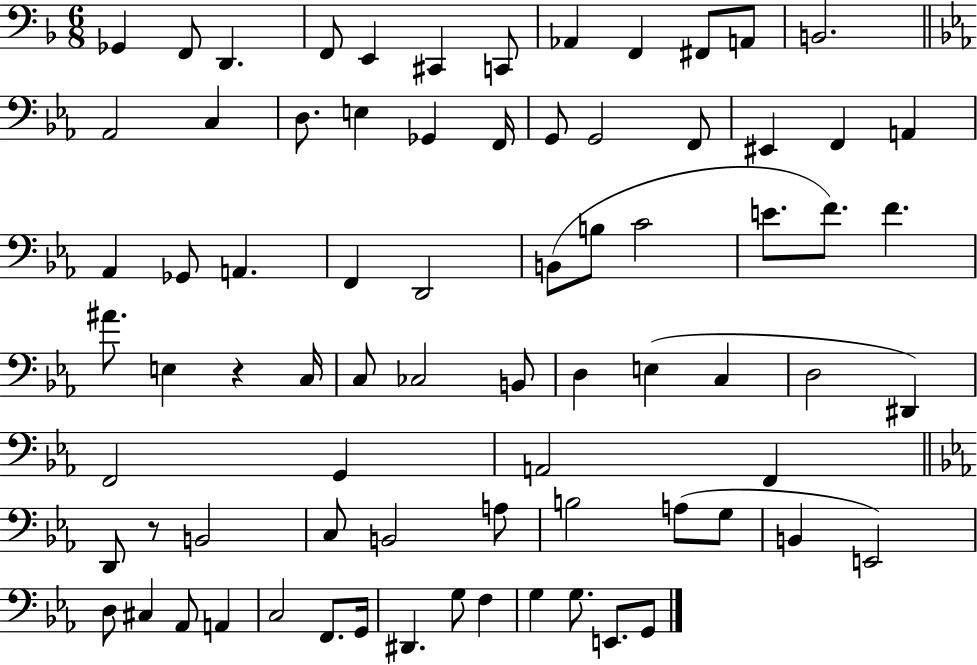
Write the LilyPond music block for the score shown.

{
  \clef bass
  \numericTimeSignature
  \time 6/8
  \key f \major
  ges,4 f,8 d,4. | f,8 e,4 cis,4 c,8 | aes,4 f,4 fis,8 a,8 | b,2. | \break \bar "||" \break \key c \minor aes,2 c4 | d8. e4 ges,4 f,16 | g,8 g,2 f,8 | eis,4 f,4 a,4 | \break aes,4 ges,8 a,4. | f,4 d,2 | b,8( b8 c'2 | e'8. f'8.) f'4. | \break ais'8. e4 r4 c16 | c8 ces2 b,8 | d4 e4( c4 | d2 dis,4) | \break f,2 g,4 | a,2 f,4 | \bar "||" \break \key ees \major d,8 r8 b,2 | c8 b,2 a8 | b2 a8( g8 | b,4 e,2) | \break d8 cis4 aes,8 a,4 | c2 f,8. g,16 | dis,4. g8 f4 | g4 g8. e,8. g,8 | \break \bar "|."
}